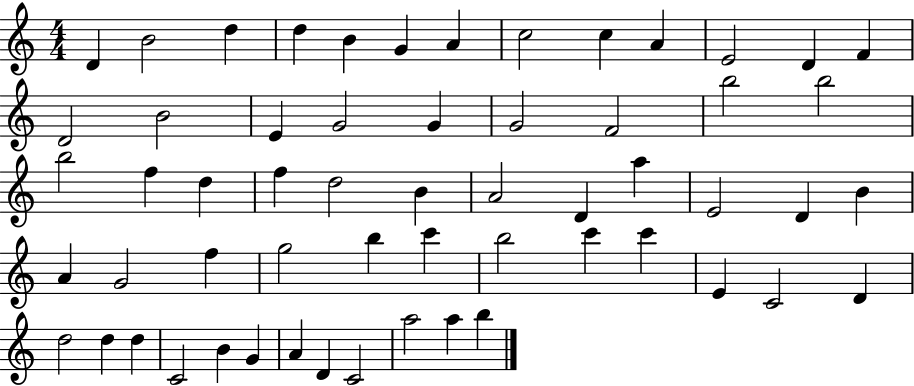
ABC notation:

X:1
T:
M:4/4
L:1/8
K:C
D2 B4 d2 | d2 B2 G2 A2 | c4 c2 A2 | E4 D2 F2 |
D4 B4 | E2 G4 G2 | G4 F4 | b4 b4 |
b4 f2 d2 | f2 d4 B2 | A4 D2 a2 | E4 D2 B2 |
A2 G4 f2 | g4 b2 c'2 | b4 c'2 c'2 | E2 C4 D2 |
d4 d2 d2 | C4 B2 G2 | A2 D2 C4 | a4 a2 b2 |]